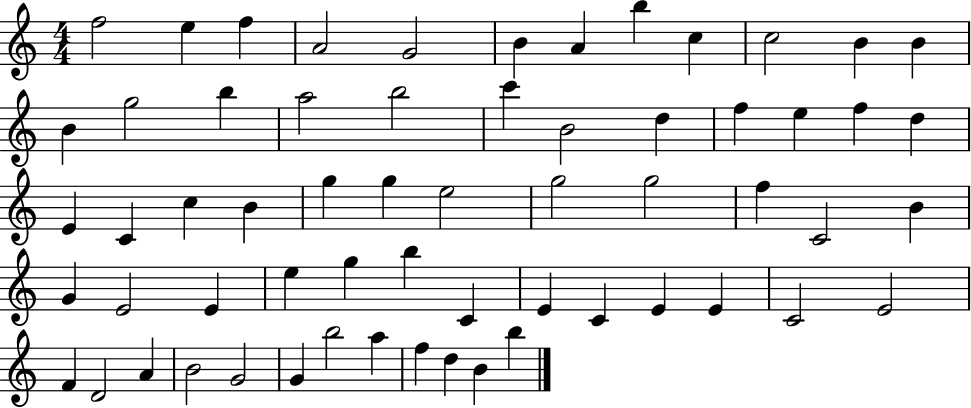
X:1
T:
M:4/4
L:1/8
K:C
f4 e2 f2 | A4 G4 | B2 A2 b2 c2 | c4 B2 B2 |
B2 g4 b2 | a4 b4 | c'2 B4 d2 | f2 e2 f2 d2 |
E2 C2 c2 B2 | g2 g2 e4 | g4 g4 | f2 C4 B2 |
G2 E4 E2 | e2 g2 b2 C2 | E2 C2 E2 E2 | C4 E4 |
F2 D4 A2 | B4 G4 | G2 b4 a2 | f2 d2 B2 b2 |]